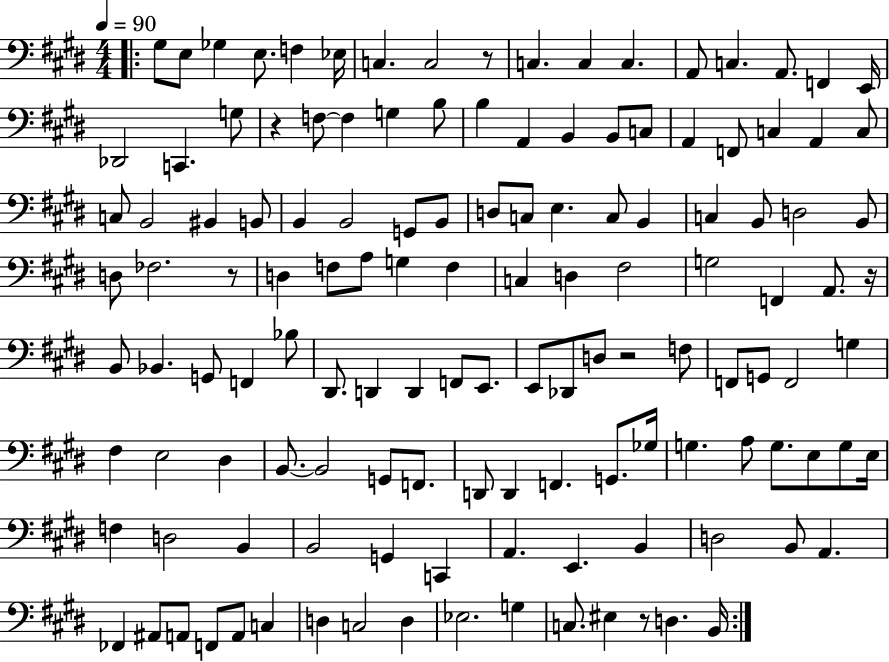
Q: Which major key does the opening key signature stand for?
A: E major